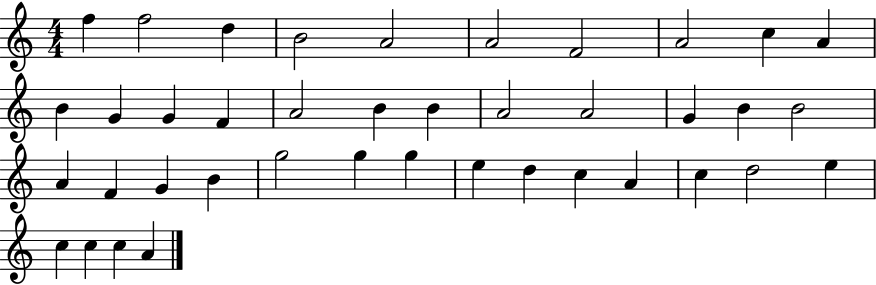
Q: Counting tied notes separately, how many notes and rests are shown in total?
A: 40